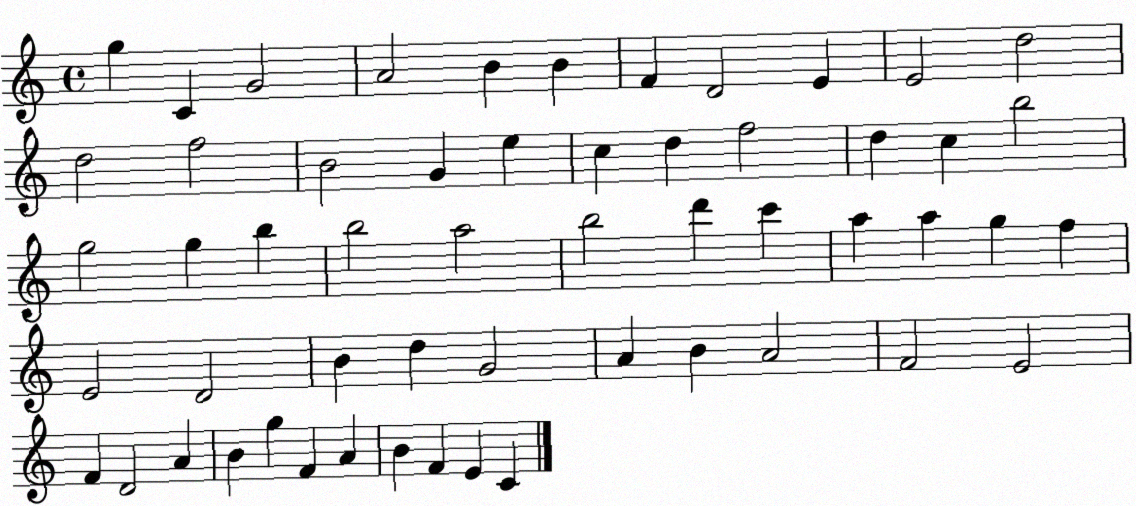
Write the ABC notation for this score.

X:1
T:
M:C
L:1/8
K:C
g2 C2 G4 | A4 B2 B2 | F2 D4 E2 | E4 d4 |
d4 f4 | B4 G2 e2 | c2 d2 f4 | d2 c2 b4 |
g4 g2 b2 | b4 a4 | b4 d'2 c'2 | a2 a2 g2 f2 |
E4 D4 | B2 d2 G4 | A2 B2 A4 | F4 E4 |
F2 D4 A2 | B2 g2 F2 A2 | B2 F2 E2 C2 |]